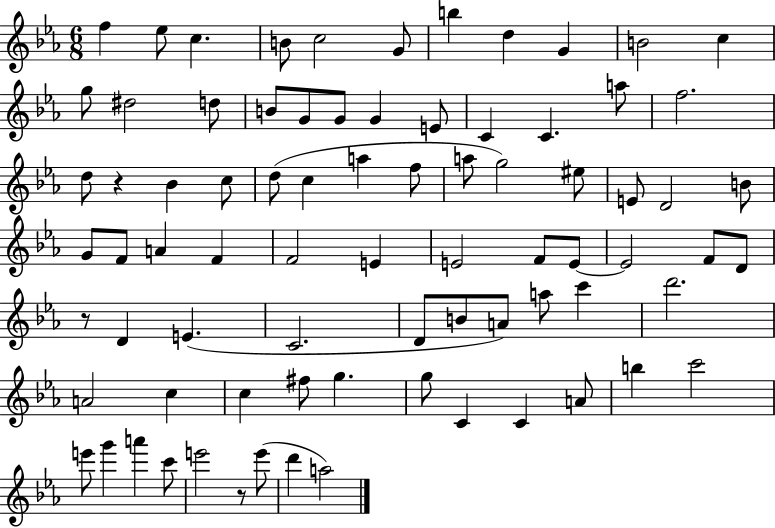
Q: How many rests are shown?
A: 3